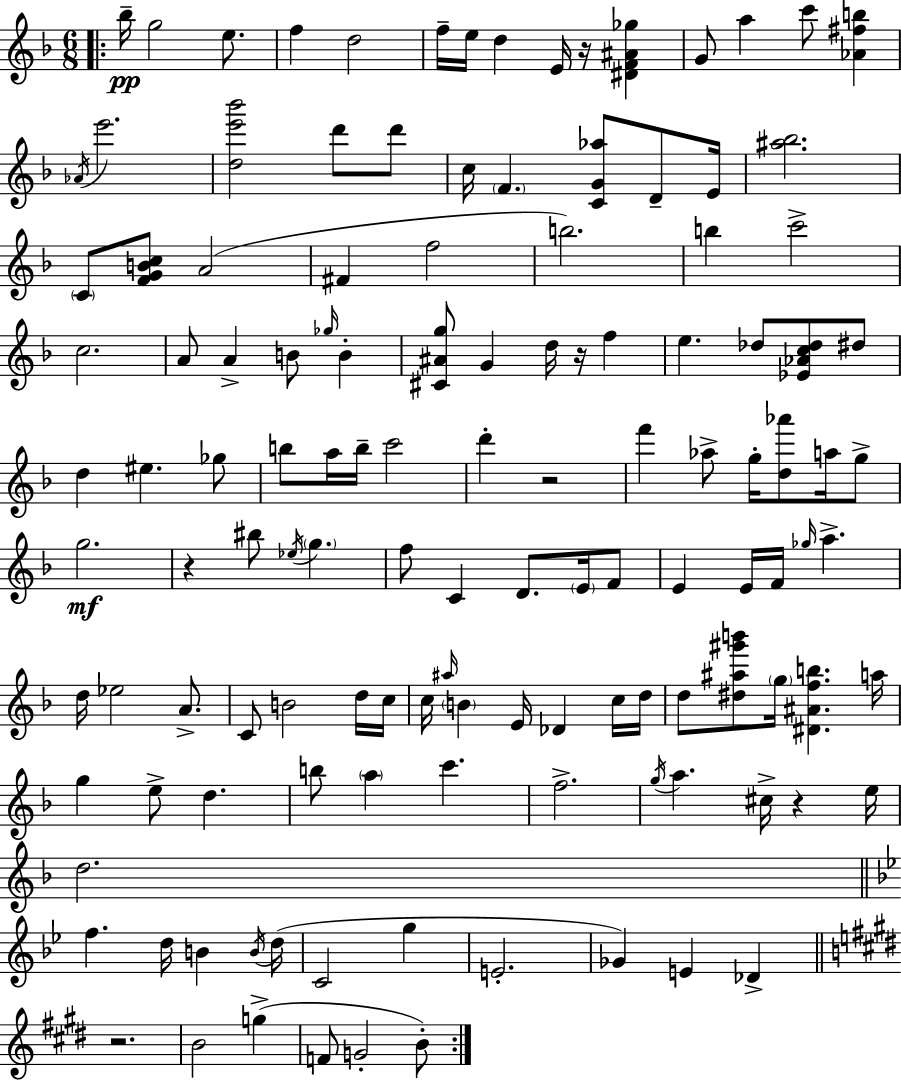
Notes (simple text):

Bb5/s G5/h E5/e. F5/q D5/h F5/s E5/s D5/q E4/s R/s [D#4,F4,A#4,Gb5]/q G4/e A5/q C6/e [Ab4,F#5,B5]/q {Ab4/s} E6/h. [D5,E6,Bb6]/h D6/e D6/e C5/s F4/q. [C4,G4,Ab5]/e D4/e E4/s [A#5,Bb5]/h. C4/e [F4,G4,B4,C5]/e A4/h F#4/q F5/h B5/h. B5/q C6/h C5/h. A4/e A4/q B4/e {Gb5/s} B4/q [C#4,A#4,G5]/e G4/q D5/s R/s F5/q E5/q. Db5/e [Eb4,Ab4,C5,Db5]/e D#5/e D5/q E#5/q. Gb5/e B5/e A5/s B5/s C6/h D6/q R/h F6/q Ab5/e G5/s [D5,Ab6]/e A5/s G5/e G5/h. R/q B#5/e {Eb5/s} G5/q. F5/e C4/q D4/e. E4/s F4/e E4/q E4/s F4/s {Gb5/s} A5/q. D5/s Eb5/h A4/e. C4/e B4/h D5/s C5/s C5/s {A#5/s} B4/q E4/s Db4/q C5/s D5/s D5/e [D#5,A#5,G#6,B6]/e G5/s [D#4,A#4,F5,B5]/q. A5/s G5/q E5/e D5/q. B5/e A5/q C6/q. F5/h. {G5/s} A5/q. C#5/s R/q E5/s D5/h. F5/q. D5/s B4/q {B4/s} D5/s C4/h G5/q E4/h. Gb4/q E4/q Db4/q R/h. B4/h G5/q F4/e G4/h B4/e